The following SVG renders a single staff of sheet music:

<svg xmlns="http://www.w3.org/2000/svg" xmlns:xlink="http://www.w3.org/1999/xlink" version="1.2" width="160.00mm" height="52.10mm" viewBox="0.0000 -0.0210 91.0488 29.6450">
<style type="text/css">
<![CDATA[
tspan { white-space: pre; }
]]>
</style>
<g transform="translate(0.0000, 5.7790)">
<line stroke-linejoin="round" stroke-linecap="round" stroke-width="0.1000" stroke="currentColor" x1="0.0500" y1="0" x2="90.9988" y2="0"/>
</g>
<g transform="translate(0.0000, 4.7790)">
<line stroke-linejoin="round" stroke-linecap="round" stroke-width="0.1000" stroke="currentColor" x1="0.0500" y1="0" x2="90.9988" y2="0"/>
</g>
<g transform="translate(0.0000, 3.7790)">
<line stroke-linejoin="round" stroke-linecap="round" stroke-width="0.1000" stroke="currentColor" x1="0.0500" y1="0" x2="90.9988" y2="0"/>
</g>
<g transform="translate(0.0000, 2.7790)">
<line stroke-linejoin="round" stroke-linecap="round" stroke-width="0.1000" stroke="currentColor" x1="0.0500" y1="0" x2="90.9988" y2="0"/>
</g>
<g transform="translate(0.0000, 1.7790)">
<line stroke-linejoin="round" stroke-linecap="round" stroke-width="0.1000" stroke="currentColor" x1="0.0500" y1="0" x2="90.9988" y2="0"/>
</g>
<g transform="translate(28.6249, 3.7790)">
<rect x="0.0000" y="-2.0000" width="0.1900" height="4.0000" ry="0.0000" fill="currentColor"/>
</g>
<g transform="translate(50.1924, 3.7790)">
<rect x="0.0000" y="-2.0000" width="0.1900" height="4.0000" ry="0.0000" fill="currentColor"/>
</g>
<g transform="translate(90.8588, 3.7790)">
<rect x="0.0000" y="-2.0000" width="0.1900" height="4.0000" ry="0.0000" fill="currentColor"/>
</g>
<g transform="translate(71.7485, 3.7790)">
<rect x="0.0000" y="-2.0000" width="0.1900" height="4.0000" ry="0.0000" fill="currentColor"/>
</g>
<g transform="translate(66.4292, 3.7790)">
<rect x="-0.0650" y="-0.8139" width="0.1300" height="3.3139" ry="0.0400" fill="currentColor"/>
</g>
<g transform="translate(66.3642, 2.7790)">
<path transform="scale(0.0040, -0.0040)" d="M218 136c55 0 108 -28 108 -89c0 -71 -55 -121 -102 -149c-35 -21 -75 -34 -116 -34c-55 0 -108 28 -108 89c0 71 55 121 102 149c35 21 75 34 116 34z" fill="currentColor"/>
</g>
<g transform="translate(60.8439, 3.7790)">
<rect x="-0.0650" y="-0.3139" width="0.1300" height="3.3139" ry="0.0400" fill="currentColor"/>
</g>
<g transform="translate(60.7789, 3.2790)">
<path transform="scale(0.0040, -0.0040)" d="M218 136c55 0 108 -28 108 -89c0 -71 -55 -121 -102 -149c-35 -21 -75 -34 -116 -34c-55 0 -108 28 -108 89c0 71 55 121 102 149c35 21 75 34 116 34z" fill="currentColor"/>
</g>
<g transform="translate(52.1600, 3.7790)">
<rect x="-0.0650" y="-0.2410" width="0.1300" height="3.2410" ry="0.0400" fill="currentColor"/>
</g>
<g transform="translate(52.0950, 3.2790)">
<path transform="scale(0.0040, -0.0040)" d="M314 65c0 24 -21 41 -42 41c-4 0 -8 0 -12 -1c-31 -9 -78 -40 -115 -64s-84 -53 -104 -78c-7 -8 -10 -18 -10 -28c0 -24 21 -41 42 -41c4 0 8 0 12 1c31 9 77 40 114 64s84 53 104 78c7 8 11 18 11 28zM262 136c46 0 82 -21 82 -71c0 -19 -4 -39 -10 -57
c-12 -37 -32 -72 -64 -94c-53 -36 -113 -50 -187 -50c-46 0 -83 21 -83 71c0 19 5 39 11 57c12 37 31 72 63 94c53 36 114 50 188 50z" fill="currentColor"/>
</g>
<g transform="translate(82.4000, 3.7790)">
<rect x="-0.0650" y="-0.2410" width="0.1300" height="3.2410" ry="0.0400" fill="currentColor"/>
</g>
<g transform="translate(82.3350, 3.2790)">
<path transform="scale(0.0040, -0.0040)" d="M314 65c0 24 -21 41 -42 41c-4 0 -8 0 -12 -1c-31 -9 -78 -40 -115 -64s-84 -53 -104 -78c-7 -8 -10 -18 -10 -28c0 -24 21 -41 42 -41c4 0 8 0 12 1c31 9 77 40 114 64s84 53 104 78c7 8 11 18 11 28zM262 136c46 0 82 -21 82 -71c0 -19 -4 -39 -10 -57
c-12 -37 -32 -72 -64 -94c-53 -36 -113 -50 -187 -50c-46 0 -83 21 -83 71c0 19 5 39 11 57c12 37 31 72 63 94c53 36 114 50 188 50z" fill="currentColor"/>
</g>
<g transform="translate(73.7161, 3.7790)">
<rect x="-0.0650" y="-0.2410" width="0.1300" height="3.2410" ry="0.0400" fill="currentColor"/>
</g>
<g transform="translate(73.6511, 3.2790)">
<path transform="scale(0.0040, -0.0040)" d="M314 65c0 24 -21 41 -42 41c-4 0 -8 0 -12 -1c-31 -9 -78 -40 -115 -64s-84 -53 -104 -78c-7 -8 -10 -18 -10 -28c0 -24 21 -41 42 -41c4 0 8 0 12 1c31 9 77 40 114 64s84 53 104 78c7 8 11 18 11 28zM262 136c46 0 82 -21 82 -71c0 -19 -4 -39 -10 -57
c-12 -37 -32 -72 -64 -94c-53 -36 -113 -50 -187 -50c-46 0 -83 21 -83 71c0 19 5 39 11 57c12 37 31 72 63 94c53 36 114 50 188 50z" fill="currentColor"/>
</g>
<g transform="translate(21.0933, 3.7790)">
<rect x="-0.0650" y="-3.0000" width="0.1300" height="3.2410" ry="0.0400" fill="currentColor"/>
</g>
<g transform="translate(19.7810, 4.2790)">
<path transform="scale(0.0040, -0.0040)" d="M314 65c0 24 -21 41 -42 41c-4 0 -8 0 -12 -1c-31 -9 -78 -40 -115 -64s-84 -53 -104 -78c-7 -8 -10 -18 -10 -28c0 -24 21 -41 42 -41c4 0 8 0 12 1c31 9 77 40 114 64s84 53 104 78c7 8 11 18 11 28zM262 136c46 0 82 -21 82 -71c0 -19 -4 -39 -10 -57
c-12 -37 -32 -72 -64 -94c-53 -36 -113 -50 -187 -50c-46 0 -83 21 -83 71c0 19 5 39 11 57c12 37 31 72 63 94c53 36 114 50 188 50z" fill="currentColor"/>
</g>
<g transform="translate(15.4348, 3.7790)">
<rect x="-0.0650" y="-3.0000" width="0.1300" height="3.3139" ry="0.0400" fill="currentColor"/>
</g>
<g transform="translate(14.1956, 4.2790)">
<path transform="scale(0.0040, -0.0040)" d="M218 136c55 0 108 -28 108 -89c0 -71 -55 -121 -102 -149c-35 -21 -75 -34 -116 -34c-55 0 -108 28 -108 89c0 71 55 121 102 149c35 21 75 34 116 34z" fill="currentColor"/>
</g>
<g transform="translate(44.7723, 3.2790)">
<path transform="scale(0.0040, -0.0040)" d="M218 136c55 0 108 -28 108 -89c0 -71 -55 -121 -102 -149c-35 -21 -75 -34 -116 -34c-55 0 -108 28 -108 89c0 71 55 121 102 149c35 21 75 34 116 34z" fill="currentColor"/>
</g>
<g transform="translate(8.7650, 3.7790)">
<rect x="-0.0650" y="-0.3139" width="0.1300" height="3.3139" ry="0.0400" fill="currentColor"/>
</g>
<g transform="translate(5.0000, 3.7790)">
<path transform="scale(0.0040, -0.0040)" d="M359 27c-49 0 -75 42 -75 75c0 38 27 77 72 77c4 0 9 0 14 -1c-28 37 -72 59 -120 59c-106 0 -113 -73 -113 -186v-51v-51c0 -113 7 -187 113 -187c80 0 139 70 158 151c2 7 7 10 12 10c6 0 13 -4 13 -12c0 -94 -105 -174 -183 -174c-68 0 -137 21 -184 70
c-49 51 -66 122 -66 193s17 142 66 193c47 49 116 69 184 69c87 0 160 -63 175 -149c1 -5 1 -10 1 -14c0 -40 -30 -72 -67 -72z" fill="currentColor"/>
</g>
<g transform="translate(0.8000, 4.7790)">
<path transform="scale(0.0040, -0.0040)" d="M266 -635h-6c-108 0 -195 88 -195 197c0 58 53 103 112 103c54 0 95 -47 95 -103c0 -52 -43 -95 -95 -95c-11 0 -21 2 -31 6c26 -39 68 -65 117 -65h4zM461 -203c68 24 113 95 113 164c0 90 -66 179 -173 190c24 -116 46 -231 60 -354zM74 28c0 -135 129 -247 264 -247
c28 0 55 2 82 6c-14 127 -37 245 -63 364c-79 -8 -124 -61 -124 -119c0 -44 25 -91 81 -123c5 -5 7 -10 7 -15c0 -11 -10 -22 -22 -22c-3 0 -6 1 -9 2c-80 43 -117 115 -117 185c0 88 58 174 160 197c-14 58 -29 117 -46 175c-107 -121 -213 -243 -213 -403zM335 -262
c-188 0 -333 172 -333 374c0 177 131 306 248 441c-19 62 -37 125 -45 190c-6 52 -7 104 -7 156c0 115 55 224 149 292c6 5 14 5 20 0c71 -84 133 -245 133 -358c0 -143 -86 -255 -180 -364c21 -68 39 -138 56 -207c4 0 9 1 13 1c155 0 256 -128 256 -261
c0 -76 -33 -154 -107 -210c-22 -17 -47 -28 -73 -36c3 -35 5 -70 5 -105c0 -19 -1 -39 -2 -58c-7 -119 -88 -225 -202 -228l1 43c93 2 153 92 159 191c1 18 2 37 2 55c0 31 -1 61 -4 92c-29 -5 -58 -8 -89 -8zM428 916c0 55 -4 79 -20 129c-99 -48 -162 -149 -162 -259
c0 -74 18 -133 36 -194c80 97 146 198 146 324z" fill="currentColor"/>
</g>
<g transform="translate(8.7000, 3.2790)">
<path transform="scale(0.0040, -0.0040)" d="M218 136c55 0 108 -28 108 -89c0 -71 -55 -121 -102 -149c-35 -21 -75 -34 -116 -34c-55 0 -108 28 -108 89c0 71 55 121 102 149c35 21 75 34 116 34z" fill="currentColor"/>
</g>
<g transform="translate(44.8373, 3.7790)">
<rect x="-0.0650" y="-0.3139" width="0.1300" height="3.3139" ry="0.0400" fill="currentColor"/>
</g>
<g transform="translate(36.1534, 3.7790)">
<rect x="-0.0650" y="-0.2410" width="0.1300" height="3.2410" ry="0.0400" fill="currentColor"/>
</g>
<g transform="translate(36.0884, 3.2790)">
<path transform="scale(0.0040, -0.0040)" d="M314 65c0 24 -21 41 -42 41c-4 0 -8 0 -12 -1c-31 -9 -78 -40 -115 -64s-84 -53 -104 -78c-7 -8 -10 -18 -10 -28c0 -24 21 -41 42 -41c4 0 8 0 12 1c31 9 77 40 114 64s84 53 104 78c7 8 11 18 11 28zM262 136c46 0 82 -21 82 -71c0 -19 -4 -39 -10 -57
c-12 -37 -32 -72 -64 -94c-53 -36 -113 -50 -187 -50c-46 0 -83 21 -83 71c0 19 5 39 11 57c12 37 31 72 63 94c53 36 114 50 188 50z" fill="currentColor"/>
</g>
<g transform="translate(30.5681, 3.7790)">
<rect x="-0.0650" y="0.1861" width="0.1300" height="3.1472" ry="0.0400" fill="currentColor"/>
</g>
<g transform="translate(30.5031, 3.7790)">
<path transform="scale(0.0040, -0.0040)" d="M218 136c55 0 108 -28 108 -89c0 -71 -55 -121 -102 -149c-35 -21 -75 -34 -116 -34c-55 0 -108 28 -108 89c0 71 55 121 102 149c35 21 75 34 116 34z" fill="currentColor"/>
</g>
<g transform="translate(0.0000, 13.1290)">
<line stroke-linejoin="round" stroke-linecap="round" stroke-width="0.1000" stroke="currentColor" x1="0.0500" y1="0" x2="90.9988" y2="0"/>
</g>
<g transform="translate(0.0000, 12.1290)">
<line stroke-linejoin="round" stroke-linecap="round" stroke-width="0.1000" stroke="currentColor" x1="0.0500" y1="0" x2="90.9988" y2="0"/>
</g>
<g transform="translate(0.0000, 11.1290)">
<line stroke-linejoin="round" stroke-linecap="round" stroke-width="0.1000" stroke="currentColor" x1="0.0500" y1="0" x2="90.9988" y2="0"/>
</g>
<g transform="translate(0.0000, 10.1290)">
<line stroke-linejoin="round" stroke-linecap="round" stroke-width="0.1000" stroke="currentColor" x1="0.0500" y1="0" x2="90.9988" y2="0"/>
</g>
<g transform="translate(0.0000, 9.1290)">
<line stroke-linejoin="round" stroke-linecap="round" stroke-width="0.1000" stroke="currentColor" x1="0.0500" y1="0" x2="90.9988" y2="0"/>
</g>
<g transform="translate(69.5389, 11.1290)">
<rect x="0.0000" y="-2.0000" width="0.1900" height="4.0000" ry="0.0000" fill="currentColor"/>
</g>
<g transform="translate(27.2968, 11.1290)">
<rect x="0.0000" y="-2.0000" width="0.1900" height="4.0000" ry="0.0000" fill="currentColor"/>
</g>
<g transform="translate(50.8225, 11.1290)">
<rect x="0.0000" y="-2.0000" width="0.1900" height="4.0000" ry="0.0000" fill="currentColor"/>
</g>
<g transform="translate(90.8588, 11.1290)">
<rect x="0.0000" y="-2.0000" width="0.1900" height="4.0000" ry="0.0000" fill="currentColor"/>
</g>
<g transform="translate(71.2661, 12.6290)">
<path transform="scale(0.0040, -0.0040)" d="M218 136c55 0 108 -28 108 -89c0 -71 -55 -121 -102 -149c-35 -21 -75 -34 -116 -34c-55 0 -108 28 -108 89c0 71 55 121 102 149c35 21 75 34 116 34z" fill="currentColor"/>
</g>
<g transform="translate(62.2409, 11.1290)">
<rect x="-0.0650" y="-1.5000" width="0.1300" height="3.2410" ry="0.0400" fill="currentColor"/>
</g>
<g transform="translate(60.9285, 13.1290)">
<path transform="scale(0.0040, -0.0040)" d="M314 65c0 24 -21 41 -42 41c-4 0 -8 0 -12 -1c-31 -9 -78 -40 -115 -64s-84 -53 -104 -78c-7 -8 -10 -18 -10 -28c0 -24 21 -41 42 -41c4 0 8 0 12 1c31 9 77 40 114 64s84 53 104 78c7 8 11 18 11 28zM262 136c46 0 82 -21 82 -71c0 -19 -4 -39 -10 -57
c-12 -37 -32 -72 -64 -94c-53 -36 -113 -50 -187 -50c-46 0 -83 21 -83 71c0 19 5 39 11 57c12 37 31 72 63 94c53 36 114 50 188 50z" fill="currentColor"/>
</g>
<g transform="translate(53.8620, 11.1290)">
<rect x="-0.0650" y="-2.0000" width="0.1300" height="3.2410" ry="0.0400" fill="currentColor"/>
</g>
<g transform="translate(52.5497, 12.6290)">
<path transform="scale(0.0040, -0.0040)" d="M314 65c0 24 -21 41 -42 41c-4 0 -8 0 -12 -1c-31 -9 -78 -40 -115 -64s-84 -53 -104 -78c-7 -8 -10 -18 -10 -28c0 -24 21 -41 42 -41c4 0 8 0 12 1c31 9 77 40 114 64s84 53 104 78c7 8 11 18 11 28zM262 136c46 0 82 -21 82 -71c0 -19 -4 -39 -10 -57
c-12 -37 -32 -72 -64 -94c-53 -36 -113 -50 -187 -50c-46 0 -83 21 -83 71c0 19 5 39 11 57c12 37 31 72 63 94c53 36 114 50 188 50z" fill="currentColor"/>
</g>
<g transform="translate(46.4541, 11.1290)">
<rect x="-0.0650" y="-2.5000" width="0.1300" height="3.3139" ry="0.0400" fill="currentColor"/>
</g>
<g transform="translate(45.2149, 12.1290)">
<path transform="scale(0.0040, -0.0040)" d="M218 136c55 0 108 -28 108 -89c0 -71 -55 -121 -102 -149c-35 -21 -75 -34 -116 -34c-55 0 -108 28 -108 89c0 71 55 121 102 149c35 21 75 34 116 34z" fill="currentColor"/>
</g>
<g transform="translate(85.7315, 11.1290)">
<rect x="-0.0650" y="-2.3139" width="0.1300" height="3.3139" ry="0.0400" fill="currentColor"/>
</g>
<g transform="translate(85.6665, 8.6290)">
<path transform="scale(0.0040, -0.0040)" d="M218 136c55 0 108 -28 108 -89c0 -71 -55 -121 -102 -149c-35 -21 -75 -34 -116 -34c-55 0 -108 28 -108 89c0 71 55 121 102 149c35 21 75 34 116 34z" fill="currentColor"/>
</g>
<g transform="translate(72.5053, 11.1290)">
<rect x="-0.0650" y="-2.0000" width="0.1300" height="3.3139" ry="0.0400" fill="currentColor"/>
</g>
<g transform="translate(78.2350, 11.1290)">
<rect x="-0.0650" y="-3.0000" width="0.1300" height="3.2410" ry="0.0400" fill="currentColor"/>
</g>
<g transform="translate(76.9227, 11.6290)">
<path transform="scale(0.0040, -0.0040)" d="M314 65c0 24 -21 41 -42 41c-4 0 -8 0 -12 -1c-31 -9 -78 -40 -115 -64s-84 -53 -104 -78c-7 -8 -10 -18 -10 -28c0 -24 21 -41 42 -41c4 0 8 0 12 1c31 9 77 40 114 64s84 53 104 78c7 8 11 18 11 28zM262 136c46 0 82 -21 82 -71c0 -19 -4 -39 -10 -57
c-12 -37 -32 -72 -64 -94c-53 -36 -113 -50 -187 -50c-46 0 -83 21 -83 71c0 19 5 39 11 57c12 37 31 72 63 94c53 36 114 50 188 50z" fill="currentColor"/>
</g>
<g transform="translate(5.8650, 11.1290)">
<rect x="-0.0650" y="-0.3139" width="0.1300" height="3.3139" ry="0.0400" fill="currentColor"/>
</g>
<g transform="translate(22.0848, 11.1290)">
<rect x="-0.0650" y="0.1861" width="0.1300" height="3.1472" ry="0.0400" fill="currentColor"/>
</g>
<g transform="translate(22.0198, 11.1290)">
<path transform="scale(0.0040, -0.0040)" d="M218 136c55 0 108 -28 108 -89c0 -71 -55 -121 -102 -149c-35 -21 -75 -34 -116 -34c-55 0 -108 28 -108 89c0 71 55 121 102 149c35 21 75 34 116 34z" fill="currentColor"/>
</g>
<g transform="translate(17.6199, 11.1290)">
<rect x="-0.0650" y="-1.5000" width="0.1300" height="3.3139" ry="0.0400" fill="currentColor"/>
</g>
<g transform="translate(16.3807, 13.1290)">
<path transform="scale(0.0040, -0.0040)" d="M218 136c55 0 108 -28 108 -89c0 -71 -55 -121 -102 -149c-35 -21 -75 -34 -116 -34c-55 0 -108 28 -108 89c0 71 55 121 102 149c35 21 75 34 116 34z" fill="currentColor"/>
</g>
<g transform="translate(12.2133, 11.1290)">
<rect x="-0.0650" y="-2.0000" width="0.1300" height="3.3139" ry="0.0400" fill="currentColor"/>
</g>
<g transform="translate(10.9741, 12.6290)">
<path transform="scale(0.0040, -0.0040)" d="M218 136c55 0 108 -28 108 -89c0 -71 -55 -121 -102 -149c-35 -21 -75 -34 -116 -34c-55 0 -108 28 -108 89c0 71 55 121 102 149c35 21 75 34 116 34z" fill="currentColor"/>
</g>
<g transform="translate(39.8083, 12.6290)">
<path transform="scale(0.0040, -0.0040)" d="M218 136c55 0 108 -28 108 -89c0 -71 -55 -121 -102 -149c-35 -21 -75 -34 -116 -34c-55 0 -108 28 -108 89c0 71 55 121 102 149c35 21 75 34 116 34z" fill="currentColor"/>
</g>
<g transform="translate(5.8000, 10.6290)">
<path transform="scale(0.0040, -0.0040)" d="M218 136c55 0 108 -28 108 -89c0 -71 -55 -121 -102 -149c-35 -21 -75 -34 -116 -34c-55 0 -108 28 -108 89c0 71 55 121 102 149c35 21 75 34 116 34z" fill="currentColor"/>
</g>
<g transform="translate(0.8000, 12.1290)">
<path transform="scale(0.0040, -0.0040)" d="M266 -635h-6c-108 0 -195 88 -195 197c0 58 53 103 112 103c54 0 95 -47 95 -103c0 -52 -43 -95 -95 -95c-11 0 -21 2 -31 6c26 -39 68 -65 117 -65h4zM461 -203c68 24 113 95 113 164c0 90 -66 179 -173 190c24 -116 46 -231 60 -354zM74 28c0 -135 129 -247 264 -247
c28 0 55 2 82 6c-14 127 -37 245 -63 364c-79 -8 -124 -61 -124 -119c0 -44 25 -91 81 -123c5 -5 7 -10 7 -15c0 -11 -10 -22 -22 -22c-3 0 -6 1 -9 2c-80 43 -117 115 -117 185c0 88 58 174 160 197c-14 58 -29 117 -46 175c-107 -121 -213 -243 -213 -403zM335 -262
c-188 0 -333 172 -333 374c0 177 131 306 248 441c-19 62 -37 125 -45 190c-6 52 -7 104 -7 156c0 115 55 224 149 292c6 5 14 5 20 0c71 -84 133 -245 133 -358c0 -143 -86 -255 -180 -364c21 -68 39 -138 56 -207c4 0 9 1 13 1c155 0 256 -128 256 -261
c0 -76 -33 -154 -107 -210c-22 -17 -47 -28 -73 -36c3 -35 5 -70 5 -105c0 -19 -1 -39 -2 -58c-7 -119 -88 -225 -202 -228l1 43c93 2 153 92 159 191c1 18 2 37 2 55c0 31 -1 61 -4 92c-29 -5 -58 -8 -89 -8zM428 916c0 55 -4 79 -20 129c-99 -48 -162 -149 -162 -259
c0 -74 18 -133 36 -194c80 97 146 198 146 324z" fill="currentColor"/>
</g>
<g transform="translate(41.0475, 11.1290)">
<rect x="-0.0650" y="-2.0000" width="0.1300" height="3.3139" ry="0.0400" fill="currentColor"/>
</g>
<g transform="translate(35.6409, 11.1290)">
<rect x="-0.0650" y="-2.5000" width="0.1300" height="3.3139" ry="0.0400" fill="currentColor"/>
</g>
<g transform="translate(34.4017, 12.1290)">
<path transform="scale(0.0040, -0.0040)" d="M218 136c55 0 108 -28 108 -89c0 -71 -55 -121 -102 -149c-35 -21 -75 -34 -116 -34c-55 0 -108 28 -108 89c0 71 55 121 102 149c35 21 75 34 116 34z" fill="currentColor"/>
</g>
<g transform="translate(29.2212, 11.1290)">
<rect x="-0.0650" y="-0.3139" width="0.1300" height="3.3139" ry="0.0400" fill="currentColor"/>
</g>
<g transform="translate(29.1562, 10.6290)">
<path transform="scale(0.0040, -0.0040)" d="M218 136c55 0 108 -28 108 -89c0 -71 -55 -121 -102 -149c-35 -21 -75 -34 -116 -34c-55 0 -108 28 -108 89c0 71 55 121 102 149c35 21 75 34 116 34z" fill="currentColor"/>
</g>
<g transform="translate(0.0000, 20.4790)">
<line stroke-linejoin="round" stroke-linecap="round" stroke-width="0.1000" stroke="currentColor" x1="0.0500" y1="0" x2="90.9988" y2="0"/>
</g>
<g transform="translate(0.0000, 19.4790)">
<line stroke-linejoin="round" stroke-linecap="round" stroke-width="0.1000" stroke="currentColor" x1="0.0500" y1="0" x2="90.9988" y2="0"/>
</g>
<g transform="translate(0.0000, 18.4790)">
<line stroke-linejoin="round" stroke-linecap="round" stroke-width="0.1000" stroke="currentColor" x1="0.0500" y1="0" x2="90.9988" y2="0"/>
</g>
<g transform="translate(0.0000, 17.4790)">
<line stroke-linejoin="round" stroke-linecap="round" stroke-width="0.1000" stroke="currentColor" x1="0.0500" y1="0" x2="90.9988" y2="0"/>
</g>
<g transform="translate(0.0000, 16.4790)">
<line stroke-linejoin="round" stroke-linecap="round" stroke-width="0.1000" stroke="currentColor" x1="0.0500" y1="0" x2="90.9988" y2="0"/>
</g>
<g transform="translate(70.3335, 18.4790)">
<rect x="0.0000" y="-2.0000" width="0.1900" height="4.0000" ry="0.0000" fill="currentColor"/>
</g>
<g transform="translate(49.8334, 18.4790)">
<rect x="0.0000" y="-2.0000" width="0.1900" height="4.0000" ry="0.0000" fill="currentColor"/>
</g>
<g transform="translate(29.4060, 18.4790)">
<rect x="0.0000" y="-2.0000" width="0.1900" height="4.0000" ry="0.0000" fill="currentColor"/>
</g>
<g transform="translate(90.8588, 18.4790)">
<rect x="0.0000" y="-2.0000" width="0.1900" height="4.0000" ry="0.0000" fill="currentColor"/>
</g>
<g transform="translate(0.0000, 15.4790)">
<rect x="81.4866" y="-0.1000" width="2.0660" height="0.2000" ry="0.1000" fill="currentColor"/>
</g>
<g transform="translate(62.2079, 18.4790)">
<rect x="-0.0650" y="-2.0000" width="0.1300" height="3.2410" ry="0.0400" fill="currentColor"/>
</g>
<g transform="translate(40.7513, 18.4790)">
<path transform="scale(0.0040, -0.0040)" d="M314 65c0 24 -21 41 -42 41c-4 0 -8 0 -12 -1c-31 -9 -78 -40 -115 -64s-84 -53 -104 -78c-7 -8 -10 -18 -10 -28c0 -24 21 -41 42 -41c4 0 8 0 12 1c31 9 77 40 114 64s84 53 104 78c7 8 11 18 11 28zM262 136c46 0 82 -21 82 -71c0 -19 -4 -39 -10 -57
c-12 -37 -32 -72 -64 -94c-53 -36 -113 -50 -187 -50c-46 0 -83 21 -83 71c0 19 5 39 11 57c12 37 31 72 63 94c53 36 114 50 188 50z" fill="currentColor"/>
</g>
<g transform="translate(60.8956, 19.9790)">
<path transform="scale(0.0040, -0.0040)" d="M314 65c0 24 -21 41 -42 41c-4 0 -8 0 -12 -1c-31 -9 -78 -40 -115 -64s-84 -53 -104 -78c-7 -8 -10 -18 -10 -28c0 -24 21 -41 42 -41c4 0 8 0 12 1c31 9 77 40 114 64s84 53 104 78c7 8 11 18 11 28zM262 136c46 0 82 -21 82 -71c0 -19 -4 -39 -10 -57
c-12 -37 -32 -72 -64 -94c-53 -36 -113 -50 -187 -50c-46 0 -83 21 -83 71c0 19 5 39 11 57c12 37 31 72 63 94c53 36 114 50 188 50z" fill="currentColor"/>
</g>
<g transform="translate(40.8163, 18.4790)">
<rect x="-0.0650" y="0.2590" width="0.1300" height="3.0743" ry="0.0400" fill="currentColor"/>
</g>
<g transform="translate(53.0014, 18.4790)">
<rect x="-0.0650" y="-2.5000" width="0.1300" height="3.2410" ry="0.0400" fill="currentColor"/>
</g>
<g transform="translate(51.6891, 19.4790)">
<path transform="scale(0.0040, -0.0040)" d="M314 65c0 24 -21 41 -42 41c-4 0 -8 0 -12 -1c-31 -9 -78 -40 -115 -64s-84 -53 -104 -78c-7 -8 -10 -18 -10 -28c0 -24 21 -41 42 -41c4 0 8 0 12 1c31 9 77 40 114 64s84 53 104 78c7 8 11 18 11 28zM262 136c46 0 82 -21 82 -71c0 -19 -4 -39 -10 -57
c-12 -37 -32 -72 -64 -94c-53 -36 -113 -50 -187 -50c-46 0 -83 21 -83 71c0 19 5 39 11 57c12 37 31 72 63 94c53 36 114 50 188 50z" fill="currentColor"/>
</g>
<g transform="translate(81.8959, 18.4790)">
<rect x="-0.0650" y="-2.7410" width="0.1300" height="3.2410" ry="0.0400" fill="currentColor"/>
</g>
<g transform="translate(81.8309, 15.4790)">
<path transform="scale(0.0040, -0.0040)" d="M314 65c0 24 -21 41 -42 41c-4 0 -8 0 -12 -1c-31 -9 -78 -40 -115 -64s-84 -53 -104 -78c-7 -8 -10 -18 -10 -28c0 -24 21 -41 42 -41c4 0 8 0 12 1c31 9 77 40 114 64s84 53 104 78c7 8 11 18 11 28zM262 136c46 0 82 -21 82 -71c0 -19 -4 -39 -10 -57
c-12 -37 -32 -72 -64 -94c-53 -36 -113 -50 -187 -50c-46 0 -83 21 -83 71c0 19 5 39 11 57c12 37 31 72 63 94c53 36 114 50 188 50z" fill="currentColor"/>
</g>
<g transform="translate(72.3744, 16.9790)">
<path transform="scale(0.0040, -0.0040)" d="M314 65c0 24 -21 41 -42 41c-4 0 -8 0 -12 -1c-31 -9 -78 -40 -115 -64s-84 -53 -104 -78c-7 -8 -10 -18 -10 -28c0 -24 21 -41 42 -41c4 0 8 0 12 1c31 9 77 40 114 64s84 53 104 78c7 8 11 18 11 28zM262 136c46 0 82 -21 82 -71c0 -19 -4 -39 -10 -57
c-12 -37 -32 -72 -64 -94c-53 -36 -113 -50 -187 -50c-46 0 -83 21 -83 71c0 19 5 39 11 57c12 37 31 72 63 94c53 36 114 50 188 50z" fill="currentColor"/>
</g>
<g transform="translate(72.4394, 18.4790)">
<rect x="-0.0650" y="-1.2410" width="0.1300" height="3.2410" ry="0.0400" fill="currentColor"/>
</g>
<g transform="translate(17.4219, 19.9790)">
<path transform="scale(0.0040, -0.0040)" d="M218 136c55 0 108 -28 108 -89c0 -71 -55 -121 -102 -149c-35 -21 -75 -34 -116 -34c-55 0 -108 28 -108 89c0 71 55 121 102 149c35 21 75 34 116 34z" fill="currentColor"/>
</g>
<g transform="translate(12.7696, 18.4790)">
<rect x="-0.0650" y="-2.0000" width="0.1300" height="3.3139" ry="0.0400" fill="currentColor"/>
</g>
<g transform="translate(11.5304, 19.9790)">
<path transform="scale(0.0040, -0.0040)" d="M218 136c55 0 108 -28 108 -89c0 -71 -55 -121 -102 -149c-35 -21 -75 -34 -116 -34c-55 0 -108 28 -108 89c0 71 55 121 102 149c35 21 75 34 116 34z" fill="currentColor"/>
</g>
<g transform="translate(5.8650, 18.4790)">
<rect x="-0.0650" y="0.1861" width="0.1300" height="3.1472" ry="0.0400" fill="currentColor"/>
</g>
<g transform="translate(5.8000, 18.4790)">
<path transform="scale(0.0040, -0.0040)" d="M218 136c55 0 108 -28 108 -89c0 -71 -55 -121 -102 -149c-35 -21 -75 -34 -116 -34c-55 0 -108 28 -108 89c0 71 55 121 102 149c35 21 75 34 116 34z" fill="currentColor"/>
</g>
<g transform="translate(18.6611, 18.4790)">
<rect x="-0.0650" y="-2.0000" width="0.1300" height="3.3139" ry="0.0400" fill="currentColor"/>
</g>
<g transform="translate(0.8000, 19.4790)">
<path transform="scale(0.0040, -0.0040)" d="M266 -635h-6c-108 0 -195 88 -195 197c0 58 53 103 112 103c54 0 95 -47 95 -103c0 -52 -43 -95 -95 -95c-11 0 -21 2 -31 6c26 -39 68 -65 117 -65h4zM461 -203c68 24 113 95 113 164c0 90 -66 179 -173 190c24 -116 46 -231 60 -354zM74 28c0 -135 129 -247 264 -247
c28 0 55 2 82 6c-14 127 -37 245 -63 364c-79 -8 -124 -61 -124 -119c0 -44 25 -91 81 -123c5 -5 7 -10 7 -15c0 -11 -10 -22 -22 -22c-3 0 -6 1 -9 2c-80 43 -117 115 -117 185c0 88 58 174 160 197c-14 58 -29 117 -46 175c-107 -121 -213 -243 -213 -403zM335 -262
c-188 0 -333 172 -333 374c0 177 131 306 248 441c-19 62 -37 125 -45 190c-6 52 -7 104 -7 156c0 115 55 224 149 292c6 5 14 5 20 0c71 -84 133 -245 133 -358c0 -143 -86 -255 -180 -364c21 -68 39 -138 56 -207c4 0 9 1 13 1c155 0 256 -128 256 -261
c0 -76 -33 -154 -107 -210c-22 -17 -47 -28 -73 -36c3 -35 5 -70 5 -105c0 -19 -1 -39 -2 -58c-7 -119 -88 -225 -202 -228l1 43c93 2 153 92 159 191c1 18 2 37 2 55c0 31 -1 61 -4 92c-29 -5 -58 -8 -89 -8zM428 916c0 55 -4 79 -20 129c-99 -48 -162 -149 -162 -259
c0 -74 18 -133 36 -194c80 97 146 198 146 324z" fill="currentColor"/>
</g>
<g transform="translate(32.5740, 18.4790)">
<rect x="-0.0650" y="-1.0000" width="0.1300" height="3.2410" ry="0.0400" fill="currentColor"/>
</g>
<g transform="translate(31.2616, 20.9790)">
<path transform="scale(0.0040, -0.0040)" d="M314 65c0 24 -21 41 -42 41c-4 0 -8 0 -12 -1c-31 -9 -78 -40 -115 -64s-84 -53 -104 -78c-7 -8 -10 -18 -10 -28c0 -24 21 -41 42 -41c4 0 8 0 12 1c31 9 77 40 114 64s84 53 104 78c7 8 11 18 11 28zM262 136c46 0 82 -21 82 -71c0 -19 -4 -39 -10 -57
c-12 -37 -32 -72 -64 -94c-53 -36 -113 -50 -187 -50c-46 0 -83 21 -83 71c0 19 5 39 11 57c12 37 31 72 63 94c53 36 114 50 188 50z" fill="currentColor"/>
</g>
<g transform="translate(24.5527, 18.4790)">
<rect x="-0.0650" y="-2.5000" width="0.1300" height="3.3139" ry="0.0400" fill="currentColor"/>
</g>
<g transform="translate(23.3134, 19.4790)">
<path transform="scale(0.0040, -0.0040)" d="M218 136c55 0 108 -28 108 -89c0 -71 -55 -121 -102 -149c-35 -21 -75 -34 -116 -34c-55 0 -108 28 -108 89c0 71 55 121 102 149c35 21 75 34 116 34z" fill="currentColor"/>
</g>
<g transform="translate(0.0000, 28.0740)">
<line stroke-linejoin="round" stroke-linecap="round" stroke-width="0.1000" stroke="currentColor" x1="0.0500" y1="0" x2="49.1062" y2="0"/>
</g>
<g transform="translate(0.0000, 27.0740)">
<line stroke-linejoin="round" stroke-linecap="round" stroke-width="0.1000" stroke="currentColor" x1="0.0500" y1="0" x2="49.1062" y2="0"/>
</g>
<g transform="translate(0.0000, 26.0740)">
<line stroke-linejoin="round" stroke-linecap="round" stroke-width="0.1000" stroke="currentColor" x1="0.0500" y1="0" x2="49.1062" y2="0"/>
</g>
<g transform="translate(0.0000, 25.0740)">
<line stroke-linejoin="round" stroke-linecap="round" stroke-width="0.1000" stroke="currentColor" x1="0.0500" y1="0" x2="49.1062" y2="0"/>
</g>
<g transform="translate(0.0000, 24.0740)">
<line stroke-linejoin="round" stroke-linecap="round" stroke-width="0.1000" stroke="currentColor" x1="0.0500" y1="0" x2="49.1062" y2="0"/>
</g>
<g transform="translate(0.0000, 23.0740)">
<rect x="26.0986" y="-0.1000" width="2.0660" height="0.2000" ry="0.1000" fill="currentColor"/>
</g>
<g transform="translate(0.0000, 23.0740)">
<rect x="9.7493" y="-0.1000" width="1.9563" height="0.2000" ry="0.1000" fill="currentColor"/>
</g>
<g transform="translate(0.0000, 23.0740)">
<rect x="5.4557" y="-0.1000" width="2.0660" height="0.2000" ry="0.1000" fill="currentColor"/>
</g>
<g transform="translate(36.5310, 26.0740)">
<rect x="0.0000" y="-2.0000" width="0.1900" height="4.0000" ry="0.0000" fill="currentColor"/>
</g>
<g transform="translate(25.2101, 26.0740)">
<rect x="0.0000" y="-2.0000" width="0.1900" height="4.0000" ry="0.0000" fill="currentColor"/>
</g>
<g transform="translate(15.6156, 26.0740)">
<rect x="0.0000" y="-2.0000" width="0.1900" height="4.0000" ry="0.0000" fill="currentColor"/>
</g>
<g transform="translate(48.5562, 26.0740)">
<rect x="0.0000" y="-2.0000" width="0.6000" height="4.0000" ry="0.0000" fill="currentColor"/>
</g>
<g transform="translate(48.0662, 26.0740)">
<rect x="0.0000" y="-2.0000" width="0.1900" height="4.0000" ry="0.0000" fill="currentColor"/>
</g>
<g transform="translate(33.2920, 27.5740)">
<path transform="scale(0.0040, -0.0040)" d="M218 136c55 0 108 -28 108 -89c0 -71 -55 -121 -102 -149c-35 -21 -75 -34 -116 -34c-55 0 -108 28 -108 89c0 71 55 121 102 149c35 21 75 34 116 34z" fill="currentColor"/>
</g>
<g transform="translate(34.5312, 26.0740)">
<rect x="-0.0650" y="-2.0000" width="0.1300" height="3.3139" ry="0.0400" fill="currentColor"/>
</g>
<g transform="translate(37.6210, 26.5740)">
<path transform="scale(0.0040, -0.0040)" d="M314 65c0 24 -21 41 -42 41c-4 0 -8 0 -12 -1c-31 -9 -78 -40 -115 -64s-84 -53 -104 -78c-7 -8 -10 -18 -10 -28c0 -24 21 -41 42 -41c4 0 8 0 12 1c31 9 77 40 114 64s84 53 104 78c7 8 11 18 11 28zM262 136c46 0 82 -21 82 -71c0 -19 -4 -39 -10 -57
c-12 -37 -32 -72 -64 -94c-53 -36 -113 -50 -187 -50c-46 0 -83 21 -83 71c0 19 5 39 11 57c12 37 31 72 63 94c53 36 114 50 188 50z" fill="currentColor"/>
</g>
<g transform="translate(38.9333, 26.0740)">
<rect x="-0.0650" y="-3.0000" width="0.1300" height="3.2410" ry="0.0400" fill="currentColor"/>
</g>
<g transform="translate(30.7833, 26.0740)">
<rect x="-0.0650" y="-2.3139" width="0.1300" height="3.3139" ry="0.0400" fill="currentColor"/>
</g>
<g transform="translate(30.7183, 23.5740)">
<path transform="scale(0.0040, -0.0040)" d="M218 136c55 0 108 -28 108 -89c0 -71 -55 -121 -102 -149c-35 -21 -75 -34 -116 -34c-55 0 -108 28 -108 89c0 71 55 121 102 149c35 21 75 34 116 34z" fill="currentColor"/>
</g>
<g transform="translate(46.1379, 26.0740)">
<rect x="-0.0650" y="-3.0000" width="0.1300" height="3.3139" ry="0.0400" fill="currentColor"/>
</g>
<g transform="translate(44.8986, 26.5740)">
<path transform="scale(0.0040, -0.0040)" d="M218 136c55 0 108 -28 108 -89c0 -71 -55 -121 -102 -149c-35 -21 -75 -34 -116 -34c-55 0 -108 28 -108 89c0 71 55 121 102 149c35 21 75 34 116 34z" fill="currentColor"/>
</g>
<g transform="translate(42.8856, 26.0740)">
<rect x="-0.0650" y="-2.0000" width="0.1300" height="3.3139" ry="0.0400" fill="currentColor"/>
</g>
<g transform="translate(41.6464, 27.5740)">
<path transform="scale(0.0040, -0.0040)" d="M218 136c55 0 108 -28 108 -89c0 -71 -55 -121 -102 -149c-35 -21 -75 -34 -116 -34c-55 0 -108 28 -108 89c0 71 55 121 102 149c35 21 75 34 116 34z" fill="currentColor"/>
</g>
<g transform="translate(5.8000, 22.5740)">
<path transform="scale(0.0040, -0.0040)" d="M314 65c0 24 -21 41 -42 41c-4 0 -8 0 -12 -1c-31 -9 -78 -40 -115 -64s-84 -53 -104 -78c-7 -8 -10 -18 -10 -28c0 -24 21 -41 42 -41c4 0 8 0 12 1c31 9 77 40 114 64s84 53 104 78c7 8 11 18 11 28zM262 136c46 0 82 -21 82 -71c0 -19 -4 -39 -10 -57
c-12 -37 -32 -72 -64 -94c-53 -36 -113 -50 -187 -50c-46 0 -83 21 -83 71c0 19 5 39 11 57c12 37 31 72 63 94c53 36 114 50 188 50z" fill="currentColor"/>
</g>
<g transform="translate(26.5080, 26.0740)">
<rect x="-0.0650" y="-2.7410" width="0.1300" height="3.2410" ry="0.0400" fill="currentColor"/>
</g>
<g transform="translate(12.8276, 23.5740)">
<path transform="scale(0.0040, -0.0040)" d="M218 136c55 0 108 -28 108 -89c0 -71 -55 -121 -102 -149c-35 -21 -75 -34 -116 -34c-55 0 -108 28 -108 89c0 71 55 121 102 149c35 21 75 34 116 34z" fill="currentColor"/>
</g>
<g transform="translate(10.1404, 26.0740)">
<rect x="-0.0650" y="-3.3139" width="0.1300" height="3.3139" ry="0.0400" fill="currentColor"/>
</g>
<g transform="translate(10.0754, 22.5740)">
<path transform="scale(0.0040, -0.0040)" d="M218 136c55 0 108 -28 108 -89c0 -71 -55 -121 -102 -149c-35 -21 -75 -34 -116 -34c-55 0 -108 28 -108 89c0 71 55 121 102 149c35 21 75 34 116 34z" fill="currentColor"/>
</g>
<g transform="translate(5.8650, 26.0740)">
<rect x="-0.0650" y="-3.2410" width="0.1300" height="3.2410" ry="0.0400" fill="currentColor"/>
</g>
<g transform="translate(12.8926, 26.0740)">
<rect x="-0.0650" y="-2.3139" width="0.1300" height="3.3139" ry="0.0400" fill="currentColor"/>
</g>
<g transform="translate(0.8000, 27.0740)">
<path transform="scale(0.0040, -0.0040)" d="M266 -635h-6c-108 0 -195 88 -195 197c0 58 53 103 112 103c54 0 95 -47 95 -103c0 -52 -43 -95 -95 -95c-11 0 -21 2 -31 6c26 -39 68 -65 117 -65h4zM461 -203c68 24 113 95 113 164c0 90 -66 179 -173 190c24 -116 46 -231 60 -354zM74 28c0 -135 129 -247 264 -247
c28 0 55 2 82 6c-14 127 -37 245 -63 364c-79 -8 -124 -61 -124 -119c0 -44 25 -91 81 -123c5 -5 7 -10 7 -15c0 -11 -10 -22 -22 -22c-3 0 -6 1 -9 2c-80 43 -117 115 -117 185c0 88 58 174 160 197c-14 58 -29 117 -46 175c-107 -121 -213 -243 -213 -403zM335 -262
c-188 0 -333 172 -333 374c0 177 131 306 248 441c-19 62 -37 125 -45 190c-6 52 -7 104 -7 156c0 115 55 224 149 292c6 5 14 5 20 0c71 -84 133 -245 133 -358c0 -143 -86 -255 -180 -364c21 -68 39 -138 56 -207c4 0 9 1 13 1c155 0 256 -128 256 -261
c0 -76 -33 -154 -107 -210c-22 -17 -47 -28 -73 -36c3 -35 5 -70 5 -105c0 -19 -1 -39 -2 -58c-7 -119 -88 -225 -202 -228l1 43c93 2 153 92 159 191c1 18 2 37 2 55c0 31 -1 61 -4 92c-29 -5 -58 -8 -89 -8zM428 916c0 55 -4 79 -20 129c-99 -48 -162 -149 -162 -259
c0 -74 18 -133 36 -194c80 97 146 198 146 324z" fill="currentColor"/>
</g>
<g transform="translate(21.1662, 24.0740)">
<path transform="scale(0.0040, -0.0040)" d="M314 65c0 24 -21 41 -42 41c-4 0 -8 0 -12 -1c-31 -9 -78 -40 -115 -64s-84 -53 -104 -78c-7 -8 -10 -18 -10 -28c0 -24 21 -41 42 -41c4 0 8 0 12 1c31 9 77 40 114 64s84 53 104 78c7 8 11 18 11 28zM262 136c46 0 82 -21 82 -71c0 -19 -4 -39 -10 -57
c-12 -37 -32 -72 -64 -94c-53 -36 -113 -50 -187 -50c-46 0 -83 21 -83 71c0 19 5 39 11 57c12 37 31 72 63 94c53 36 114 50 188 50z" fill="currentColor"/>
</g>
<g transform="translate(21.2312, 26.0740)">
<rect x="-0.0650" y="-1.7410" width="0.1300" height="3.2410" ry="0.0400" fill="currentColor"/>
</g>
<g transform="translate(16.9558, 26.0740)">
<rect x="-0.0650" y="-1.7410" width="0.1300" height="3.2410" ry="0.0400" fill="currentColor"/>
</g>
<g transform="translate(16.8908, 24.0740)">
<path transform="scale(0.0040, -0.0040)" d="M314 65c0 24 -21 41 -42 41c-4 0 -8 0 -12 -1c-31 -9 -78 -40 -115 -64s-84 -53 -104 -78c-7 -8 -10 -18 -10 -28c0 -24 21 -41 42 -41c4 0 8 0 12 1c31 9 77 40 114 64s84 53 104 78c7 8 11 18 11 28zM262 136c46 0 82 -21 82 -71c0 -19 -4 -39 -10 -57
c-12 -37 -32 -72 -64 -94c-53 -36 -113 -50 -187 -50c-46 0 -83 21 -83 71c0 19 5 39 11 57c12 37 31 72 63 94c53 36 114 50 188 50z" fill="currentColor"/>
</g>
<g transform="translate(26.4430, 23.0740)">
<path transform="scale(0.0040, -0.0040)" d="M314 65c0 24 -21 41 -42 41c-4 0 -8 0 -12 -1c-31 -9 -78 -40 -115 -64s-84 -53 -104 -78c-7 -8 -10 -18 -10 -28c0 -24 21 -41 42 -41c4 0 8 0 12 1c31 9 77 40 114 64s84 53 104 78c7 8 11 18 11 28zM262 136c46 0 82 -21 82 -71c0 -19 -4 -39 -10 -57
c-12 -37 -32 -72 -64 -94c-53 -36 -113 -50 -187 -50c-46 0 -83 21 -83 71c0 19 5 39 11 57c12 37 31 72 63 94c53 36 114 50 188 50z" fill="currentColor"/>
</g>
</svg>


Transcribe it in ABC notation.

X:1
T:
M:C
L:1/8
K:C
c2 A2 A4 | B2 c4 c2 | c4 c2 d2 | c4 c4 |
c2 F2 E2 B2 | c2 G2 F2 G2 | F4 E4 | F2 A4 g2 |
B2 F2 F2 G2 | D4 B4 | G4 F4 | e4 a4 |
b4 b2 g2 | f4 f4 | a4 g2 F2 | A4 F2 A2 |]